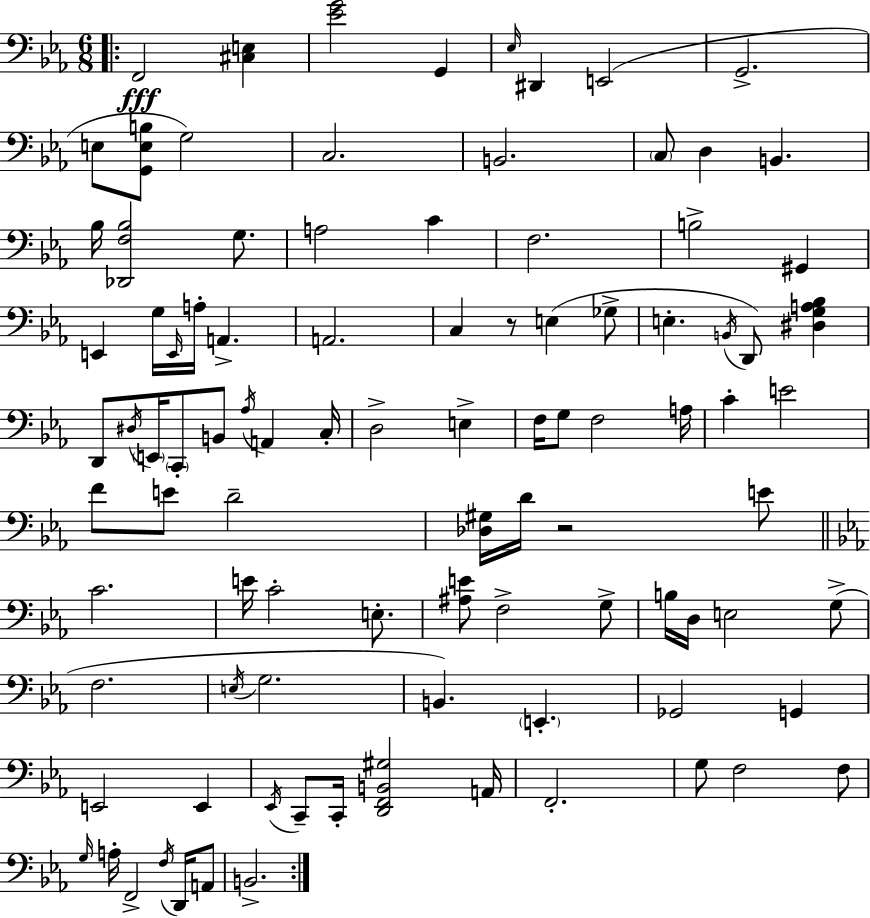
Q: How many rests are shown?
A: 2